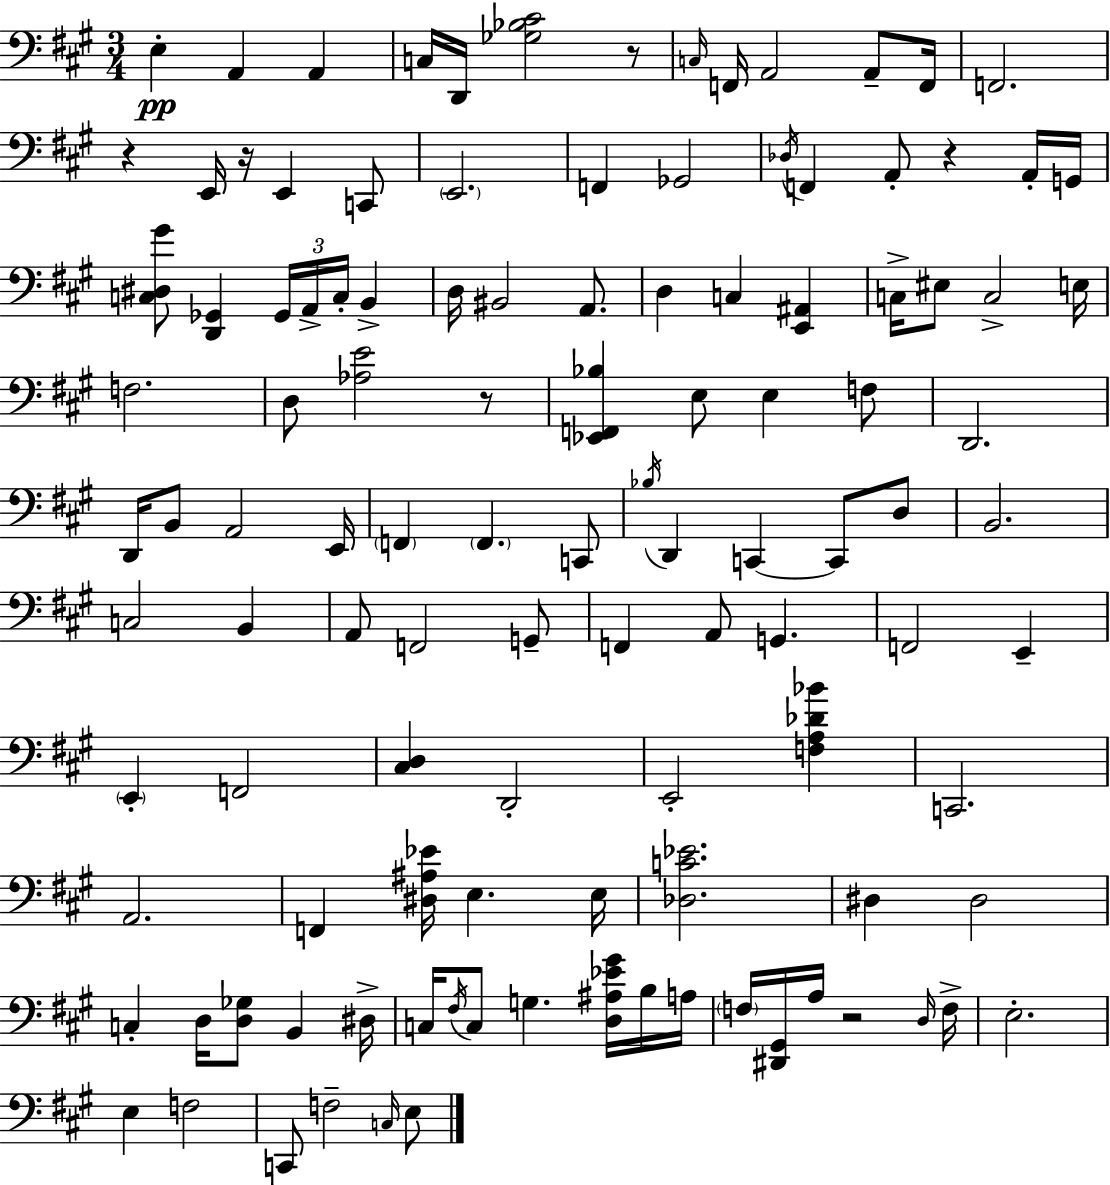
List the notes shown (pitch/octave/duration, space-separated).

E3/q A2/q A2/q C3/s D2/s [Gb3,Bb3,C#4]/h R/e {C3/s} F2/s A2/h A2/e F2/s F2/h. R/q E2/s R/s E2/q C2/e E2/h. F2/q Gb2/h {Db3/s} F2/q A2/e R/q A2/s G2/s [C3,D#3,G#4]/e [D2,Gb2]/q 3(Gb2/s A2/s C3/s) B2/q D3/s B#2/h A2/e. D3/q C3/q [E2,A#2]/q C3/s E#3/e C3/h E3/s F3/h. D3/e [Ab3,E4]/h R/e [Eb2,F2,Bb3]/q E3/e E3/q F3/e D2/h. D2/s B2/e A2/h E2/s F2/q F2/q. C2/e {Bb3/s} D2/q C2/q C2/e D3/e B2/h. C3/h B2/q A2/e F2/h G2/e F2/q A2/e G2/q. F2/h E2/q E2/q F2/h [C#3,D3]/q D2/h E2/h [F3,A3,Db4,Bb4]/q C2/h. A2/h. F2/q [D#3,A#3,Eb4]/s E3/q. E3/s [Db3,C4,Eb4]/h. D#3/q D#3/h C3/q D3/s [D3,Gb3]/e B2/q D#3/s C3/s {F#3/s} C3/e G3/q. [D3,A#3,Eb4,G#4]/s B3/s A3/s F3/s [D#2,G#2]/s A3/s R/h {D3/s} F3/s E3/h. E3/q F3/h C2/e F3/h {C3/s} E3/e